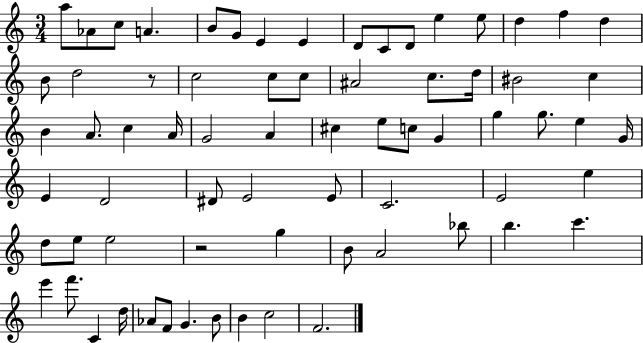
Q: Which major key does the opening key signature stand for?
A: C major